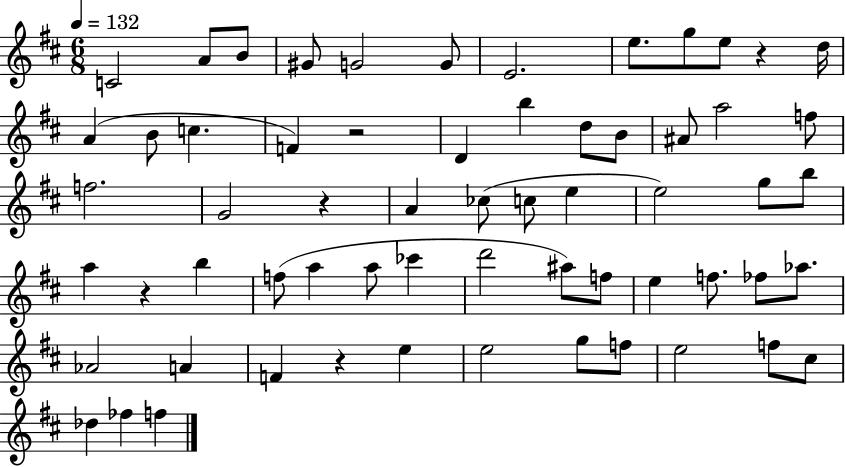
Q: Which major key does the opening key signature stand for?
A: D major